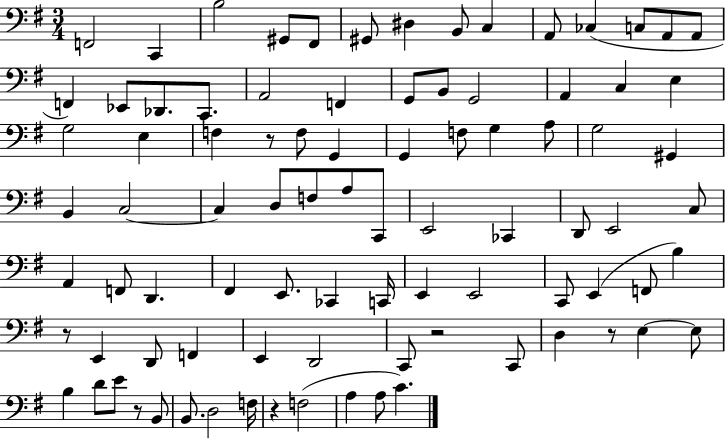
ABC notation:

X:1
T:
M:3/4
L:1/8
K:G clef=bass
=F,,4 C,,2 | B,4 ^G,, F,, | ^G,, ^D,2 B,, C,2 | A,, (_C,2 =C, A,, A,, |
=F,,2) _E,, _D,,3/2 C,,3/2 | A,,4 =F,,2 | G,, B,, G,,4 | A,,2 C,2 E,2 |
G,4 E,2 | =F,2 z =F, G,,2 | G,,2 =F, G,2 A, | G,4 ^G,,2 |
B,,2 C,4- | C,2 D, =F, A, C,, | E,,4 _C,,2 | D,, E,,4 C, |
A,,2 =F,, D,,3 | F,,2 E,,3/2 _C,,2 =C,,/2 | E,,2 E,,4 | C,, (E,,2 =F,, B,2) |
z E,,2 D,, =F,,2 | E,,2 D,,4 | C,, z4 C,, | D,2 z E,2- E, |
B,2 D E z B,, | B,,3/2 D,4 =F,/2 | z2 (=F,4 | A,2 A, C3) |]